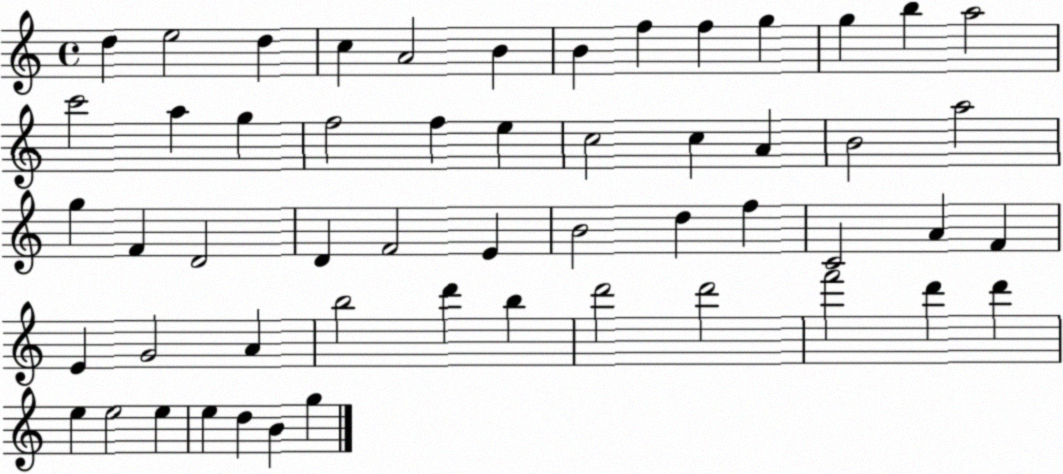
X:1
T:
M:C
L:1/8
K:C
d2 e4 d2 | c2 A4 B2 | B2 f2 f2 g2 | g2 b2 a4 |
c'4 a2 g2 | f4 f2 e2 | c4 c2 A2 | B4 a4 |
g2 F2 D4 | D2 F4 E2 | B4 d2 f2 | C4 A2 F2 |
E2 G4 A2 | b4 d'2 b2 | d'4 d'4 | f'4 d'2 d'2 |
e2 e4 e2 | e2 d2 B2 g2 |]